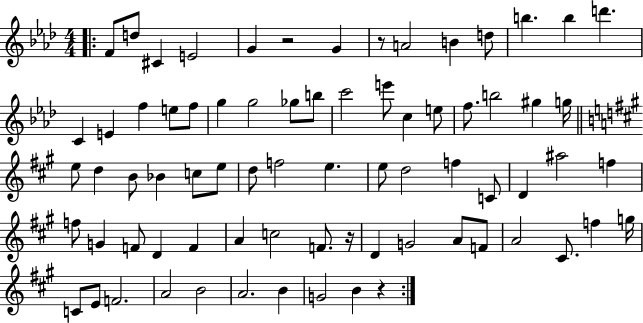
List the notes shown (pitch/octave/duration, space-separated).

F4/e D5/e C#4/q E4/h G4/q R/h G4/q R/e A4/h B4/q D5/e B5/q. B5/q D6/q. C4/q E4/q F5/q E5/e F5/e G5/q G5/h Gb5/e B5/e C6/h E6/e C5/q E5/e F5/e. B5/h G#5/q G5/s E5/e D5/q B4/e Bb4/q C5/e E5/e D5/e F5/h E5/q. E5/e D5/h F5/q C4/e D4/q A#5/h F5/q F5/e G4/q F4/e D4/q F4/q A4/q C5/h F4/e. R/s D4/q G4/h A4/e F4/e A4/h C#4/e. F5/q G5/s C4/e E4/e F4/h. A4/h B4/h A4/h. B4/q G4/h B4/q R/q